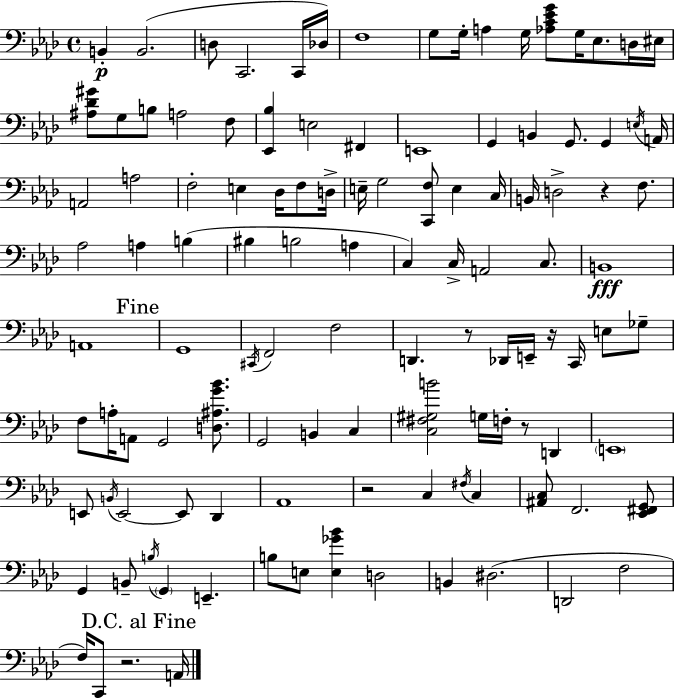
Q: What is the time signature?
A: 4/4